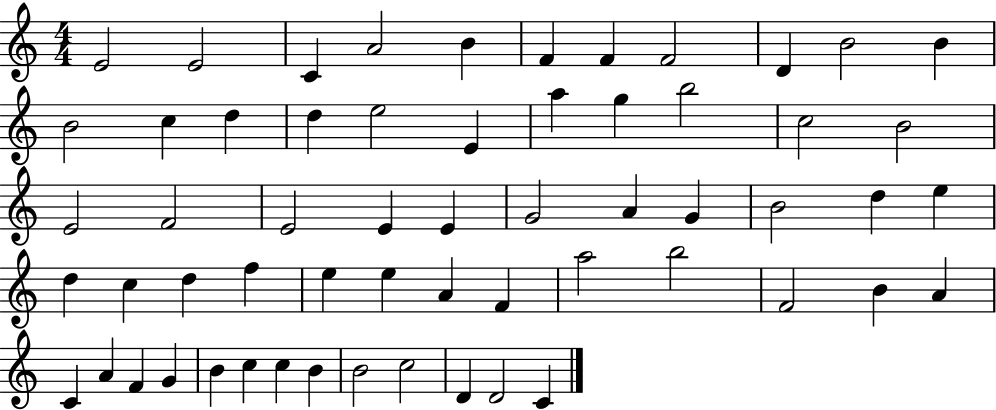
{
  \clef treble
  \numericTimeSignature
  \time 4/4
  \key c \major
  e'2 e'2 | c'4 a'2 b'4 | f'4 f'4 f'2 | d'4 b'2 b'4 | \break b'2 c''4 d''4 | d''4 e''2 e'4 | a''4 g''4 b''2 | c''2 b'2 | \break e'2 f'2 | e'2 e'4 e'4 | g'2 a'4 g'4 | b'2 d''4 e''4 | \break d''4 c''4 d''4 f''4 | e''4 e''4 a'4 f'4 | a''2 b''2 | f'2 b'4 a'4 | \break c'4 a'4 f'4 g'4 | b'4 c''4 c''4 b'4 | b'2 c''2 | d'4 d'2 c'4 | \break \bar "|."
}